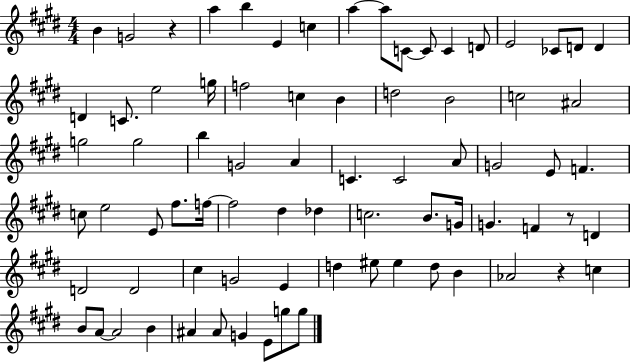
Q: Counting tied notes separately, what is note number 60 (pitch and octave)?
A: E#5